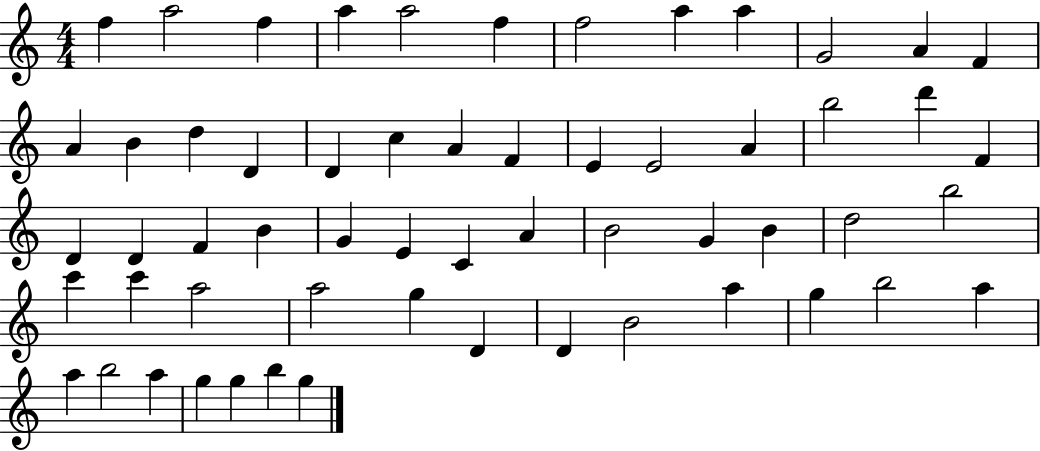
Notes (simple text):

F5/q A5/h F5/q A5/q A5/h F5/q F5/h A5/q A5/q G4/h A4/q F4/q A4/q B4/q D5/q D4/q D4/q C5/q A4/q F4/q E4/q E4/h A4/q B5/h D6/q F4/q D4/q D4/q F4/q B4/q G4/q E4/q C4/q A4/q B4/h G4/q B4/q D5/h B5/h C6/q C6/q A5/h A5/h G5/q D4/q D4/q B4/h A5/q G5/q B5/h A5/q A5/q B5/h A5/q G5/q G5/q B5/q G5/q